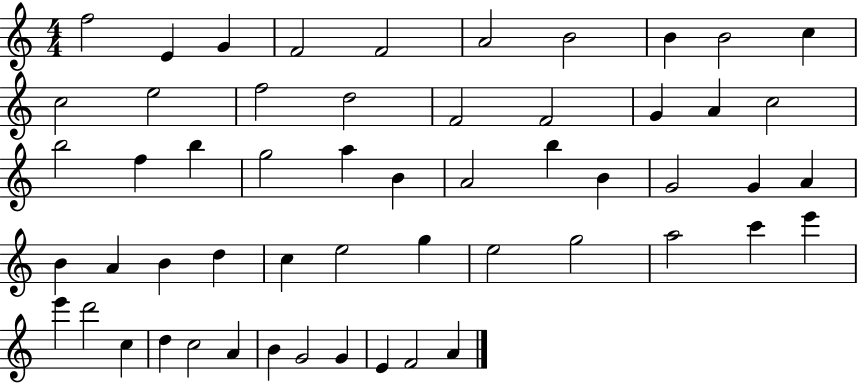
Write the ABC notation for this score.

X:1
T:
M:4/4
L:1/8
K:C
f4 E2 G2 | F4 F4 | A4 B4 | B2 B4 c2 |
c4 e4 | f4 d4 | F4 F4 | G2 A2 c4 |
b4 f2 b2 | g4 a2 B2 | A4 b2 B2 | G4 G2 A2 |
B2 A2 B2 d2 | c2 e4 g2 | e4 g4 | a4 c'2 e'2 |
e'2 d'4 c2 | d2 c4 A2 | B2 G4 G2 | E2 F4 A2 |]